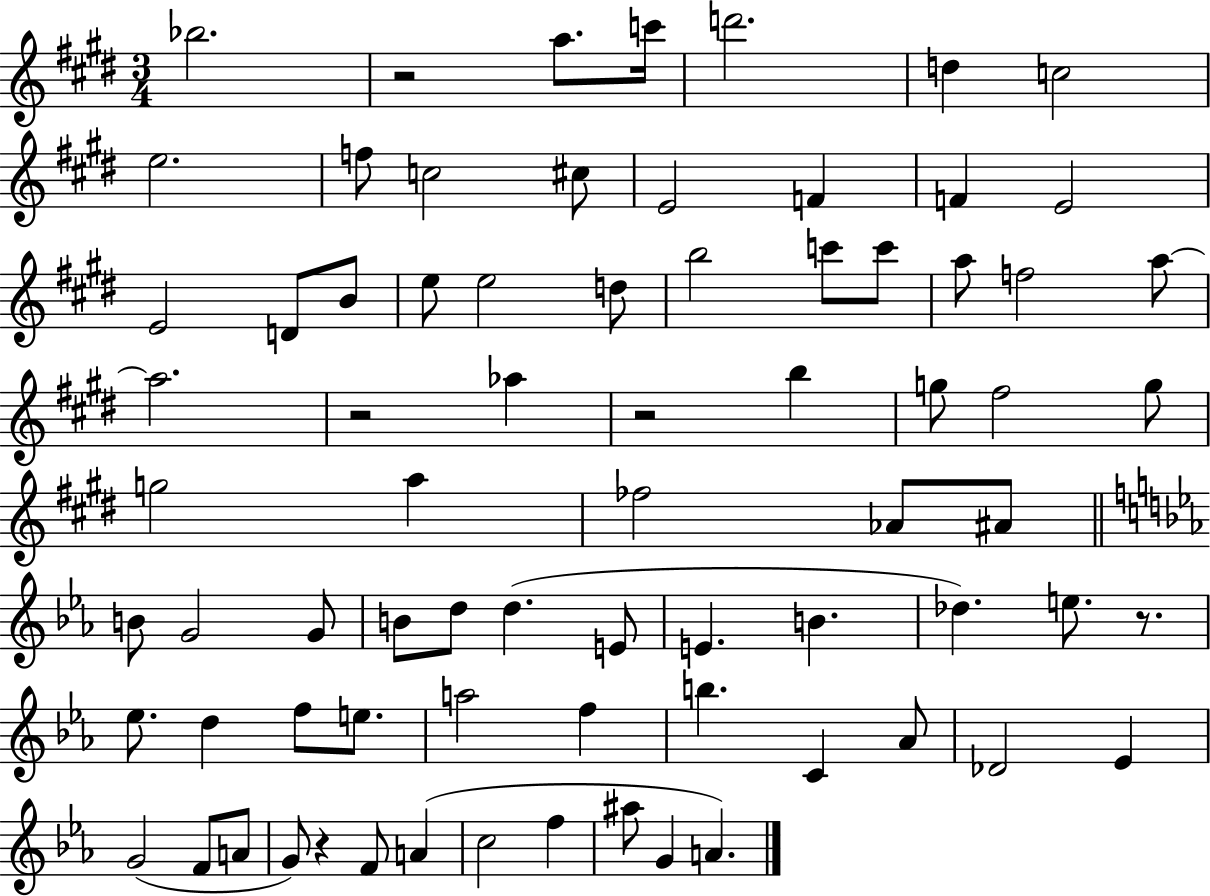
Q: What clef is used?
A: treble